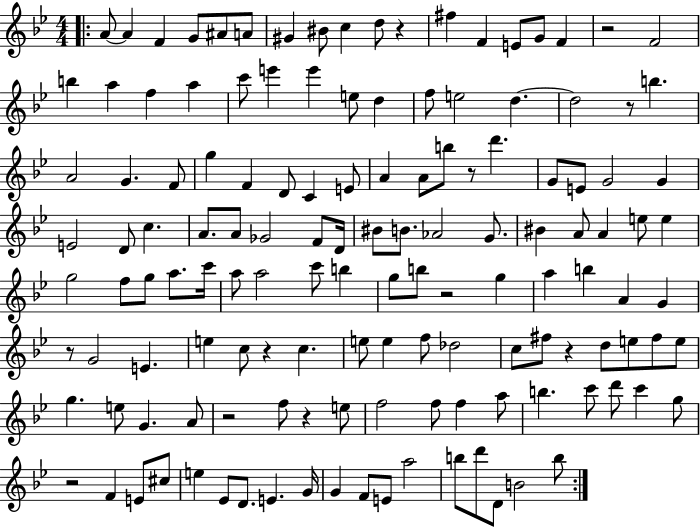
{
  \clef treble
  \numericTimeSignature
  \time 4/4
  \key bes \major
  \repeat volta 2 { \bar ".|:" a'8~ a'4 f'4 g'8 ais'8 a'8 | gis'4 bis'8 c''4 d''8 r4 | fis''4 f'4 e'8 g'8 f'4 | r2 f'2 | \break b''4 a''4 f''4 a''4 | c'''8 e'''4 e'''4 e''8 d''4 | f''8 e''2 d''4.~ | d''2 r8 b''4. | \break a'2 g'4. f'8 | g''4 f'4 d'8 c'4 e'8 | a'4 a'8 b''8 r8 d'''4. | g'8 e'8 g'2 g'4 | \break e'2 d'8 c''4. | a'8. a'8 ges'2 f'8 d'16 | bis'8 b'8. aes'2 g'8. | bis'4 a'8 a'4 e''8 e''4 | \break g''2 f''8 g''8 a''8. c'''16 | a''8 a''2 c'''8 b''4 | g''8 b''8 r2 g''4 | a''4 b''4 a'4 g'4 | \break r8 g'2 e'4. | e''4 c''8 r4 c''4. | e''8 e''4 f''8 des''2 | c''8 fis''8 r4 d''8 e''8 fis''8 e''8 | \break g''4. e''8 g'4. a'8 | r2 f''8 r4 e''8 | f''2 f''8 f''4 a''8 | b''4. c'''8 d'''8 c'''4 g''8 | \break r2 f'4 e'8 cis''8 | e''4 ees'8 d'8. e'4. g'16 | g'4 f'8 e'8 a''2 | b''8 d'''8 d'8 b'2 b''8 | \break }
}